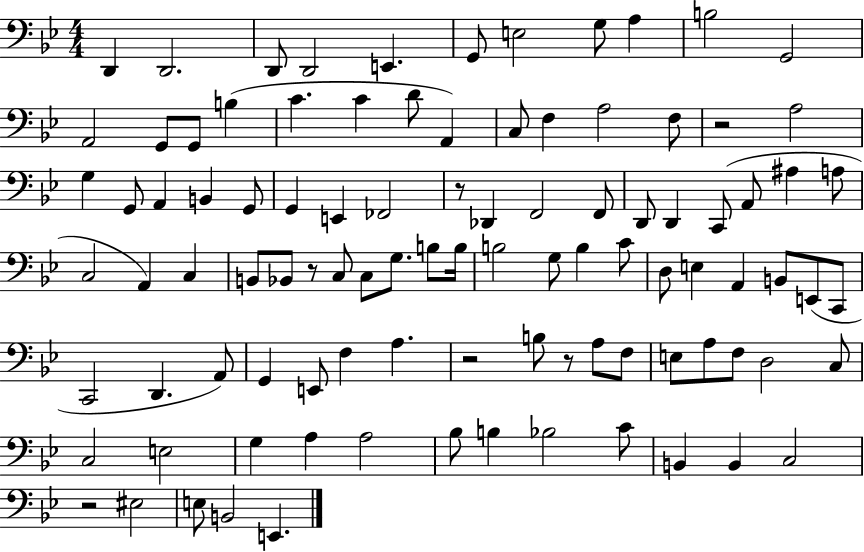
{
  \clef bass
  \numericTimeSignature
  \time 4/4
  \key bes \major
  d,4 d,2. | d,8 d,2 e,4. | g,8 e2 g8 a4 | b2 g,2 | \break a,2 g,8 g,8 b4( | c'4. c'4 d'8 a,4) | c8 f4 a2 f8 | r2 a2 | \break g4 g,8 a,4 b,4 g,8 | g,4 e,4 fes,2 | r8 des,4 f,2 f,8 | d,8 d,4 c,8( a,8 ais4 a8 | \break c2 a,4) c4 | b,8 bes,8 r8 c8 c8 g8. b8 b16 | b2 g8 b4 c'8 | d8 e4 a,4 b,8 e,8( c,8 | \break c,2 d,4. a,8) | g,4 e,8 f4 a4. | r2 b8 r8 a8 f8 | e8 a8 f8 d2 c8 | \break c2 e2 | g4 a4 a2 | bes8 b4 bes2 c'8 | b,4 b,4 c2 | \break r2 eis2 | e8 b,2 e,4. | \bar "|."
}